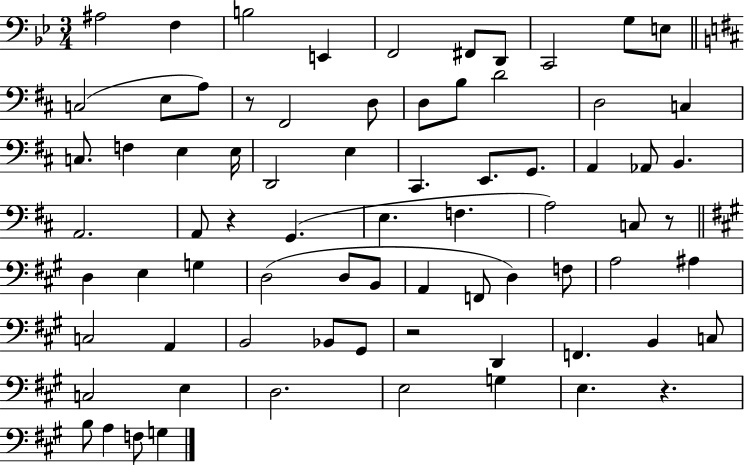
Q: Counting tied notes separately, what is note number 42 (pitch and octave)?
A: G3